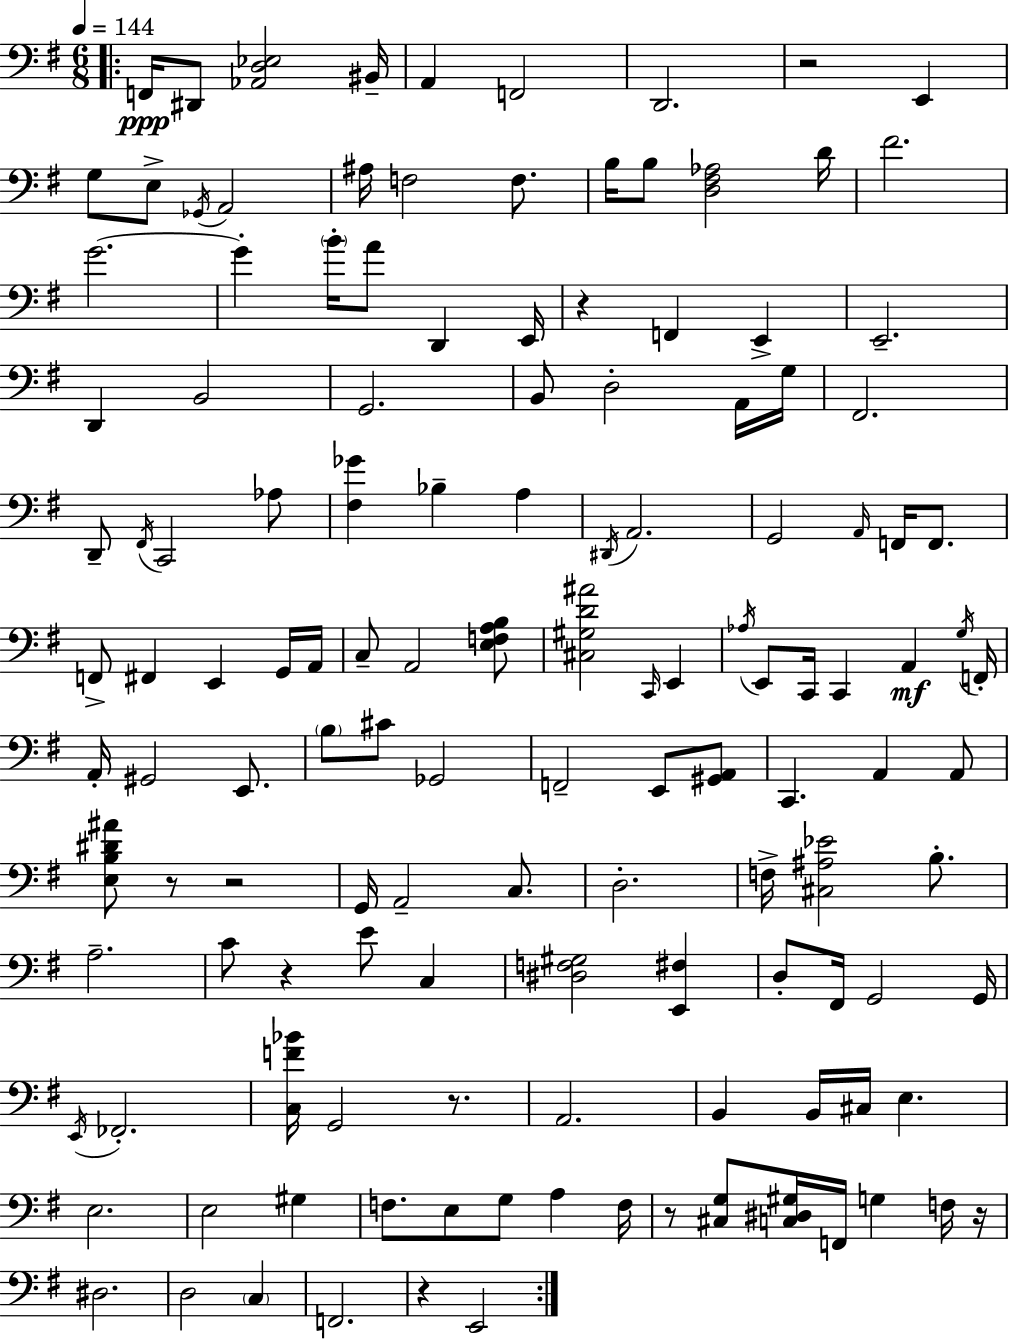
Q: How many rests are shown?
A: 9